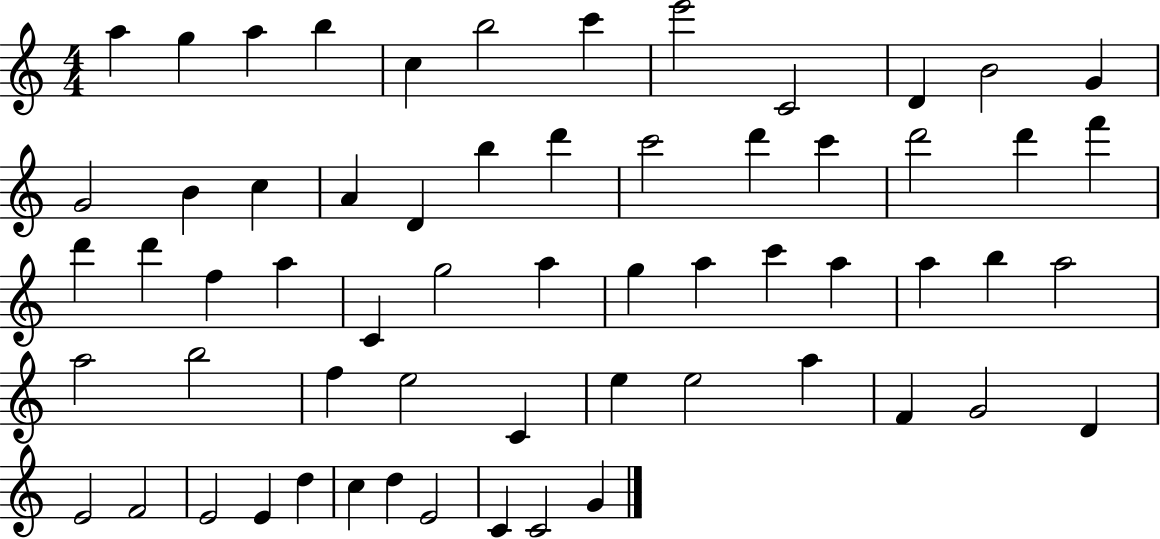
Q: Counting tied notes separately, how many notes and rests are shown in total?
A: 61